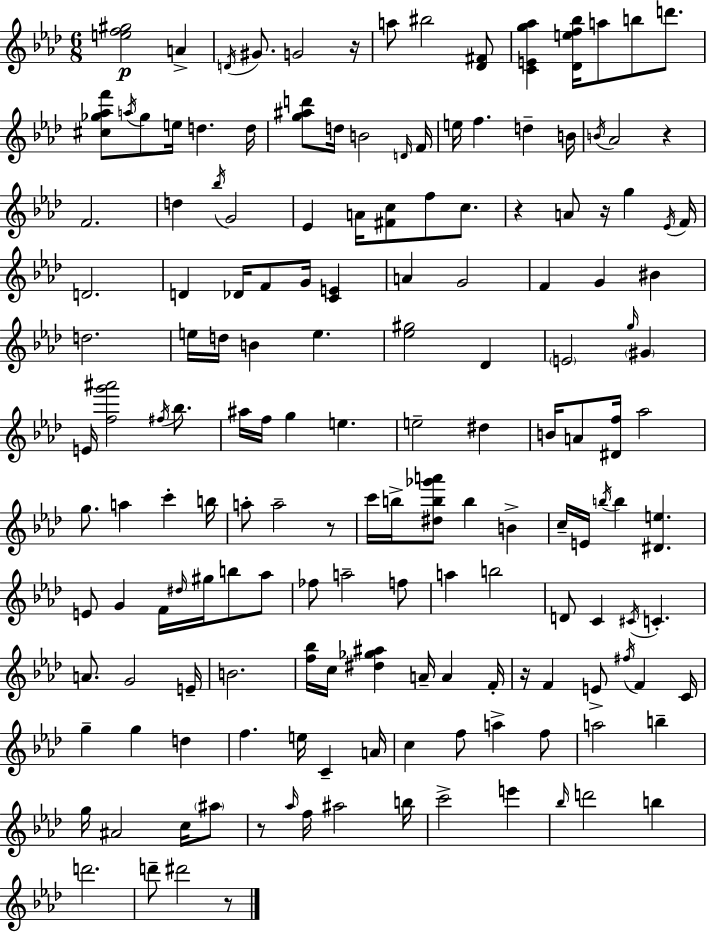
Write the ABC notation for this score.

X:1
T:
M:6/8
L:1/8
K:Ab
!p![=ef^g]4 !accent!=A2 | {/=D/2} ^G3/2 =G4 z/2 | =a ^b4 [D^F] | [C=Ega]2 [D=efb]/2 =a =b =d'3/2 |
[^c_gaf'] {/=a/2} _g =e/2 =d3 =d/2 | [g^a=d'] =d/2 =B4 {=D/2} F/2 | =e/2 f3 !tenuto!=d2 =B/2 | {/=B/2} A4 z2 |
F6 | =d2 {/b/2} G4 | E2 =A/2 [^Fc] =f c3/2 | z2 =A z/2 g2 {/E/2} F/2 |
=D6 | =D2 _D/2 F G/2 [C=E]2 | =A2 G4 | F2 G2 ^B2 |
=d6 | =e/2 =d/2 =B2 =e3 | [e^g]4 D2 | =E4 {g/2} ^G2 |
=E/2 [fg'^a']4 {/^f/2} b3/2 | ^a/2 f/2 g2 =e3 | !tenuto!=e4 ^d2 | =B/2 =A [^Df]/2 _a4 |
g3/2 =a2 .c'2 =b/2 | .=a !tenuto!=a4 z | c'/2 !accent!=b/2 [^d=b_g'=a'] =b2 !accent!=B2 | !tenuto!c/2 =E/2 {/=b/2} =b2 [^D=e]3 |
=E G2 F/2 {^d/2} ^g/2 =b a | _f !tenuto!=a4 =f | =a2 =b4 | =D C2 {/^C/2} .=C3 |
=A3/2 G4 !tenuto!=E/2 | =B6 | [fb]/2 c/2 [^d_g^a]2 !tenuto!=A/2 =A2 .F/2 | z/2 F2 !accent!=E {/^f/2} =F2 C/2 |
!tenuto!g2 g2 =d2 | f3 =e/2 !tenuto!C2 =A/2 | c2 f !accent!=a2 f | =a4 !tenuto!=b2 |
g/2 ^A4 c/2 ^a | z {a/2} f/2 ^a4 =b/2 | !accent!c'4 =e'2 | {b/2} =d'4 =b2 |
=d'6 | !tenuto!=d' ^d'4 z |]